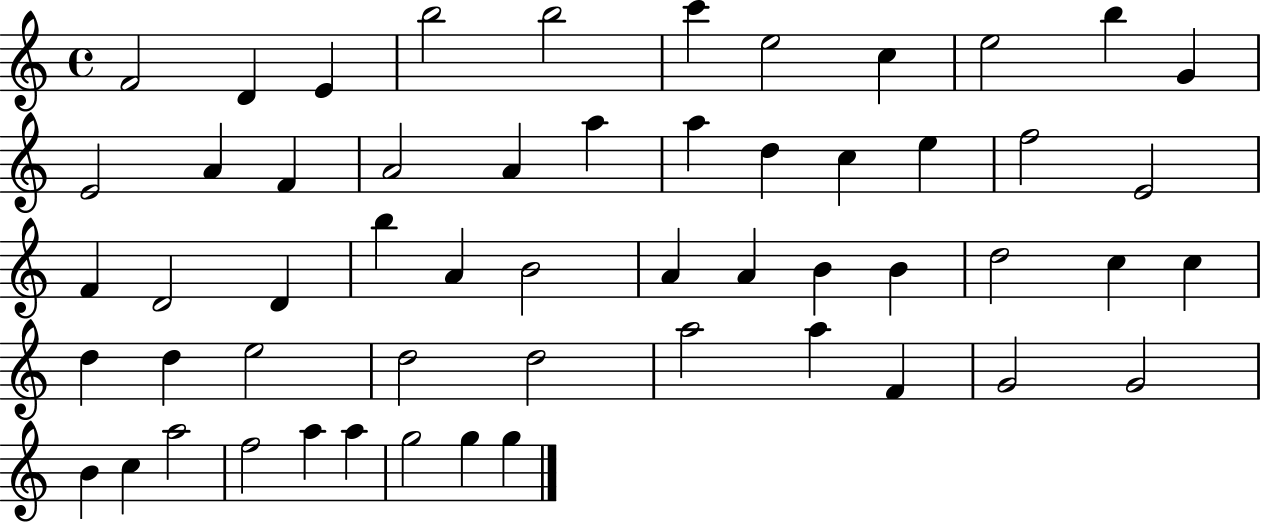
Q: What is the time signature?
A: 4/4